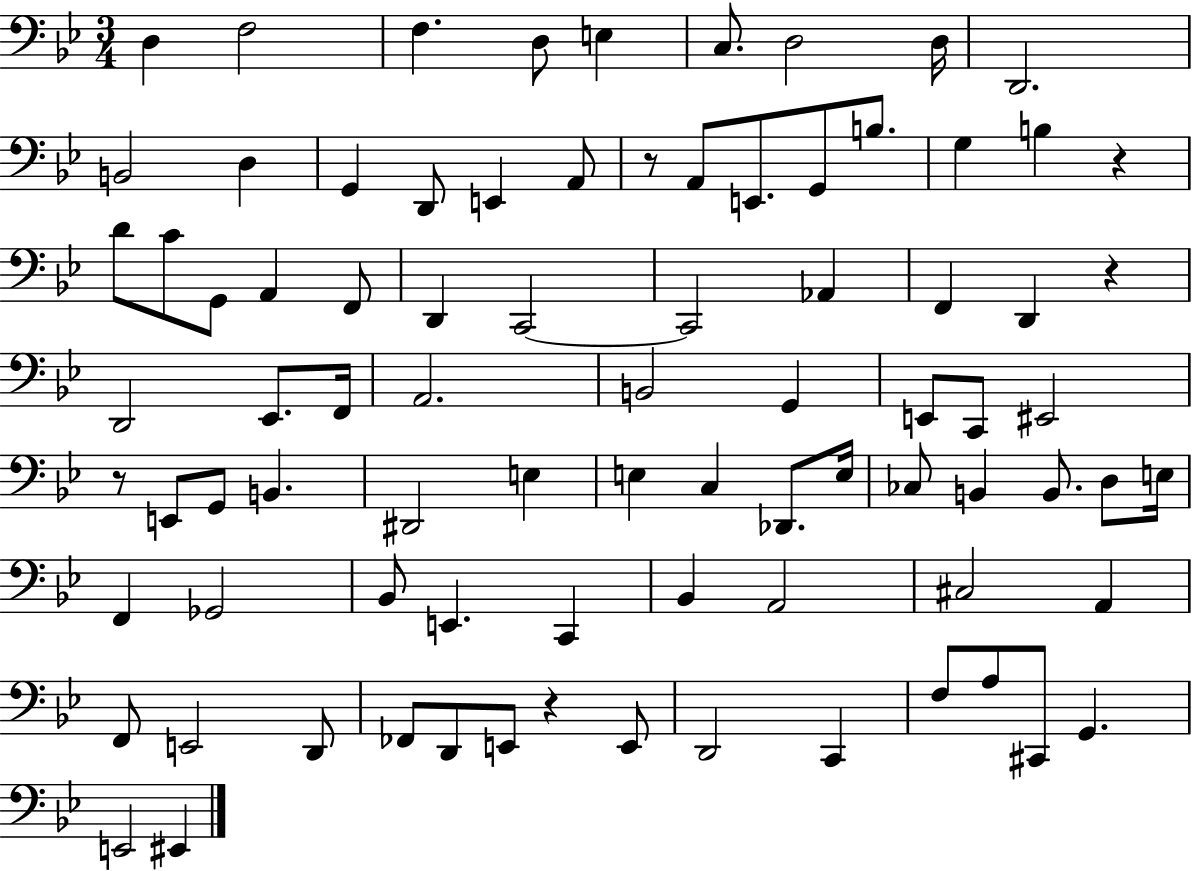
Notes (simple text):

D3/q F3/h F3/q. D3/e E3/q C3/e. D3/h D3/s D2/h. B2/h D3/q G2/q D2/e E2/q A2/e R/e A2/e E2/e. G2/e B3/e. G3/q B3/q R/q D4/e C4/e G2/e A2/q F2/e D2/q C2/h C2/h Ab2/q F2/q D2/q R/q D2/h Eb2/e. F2/s A2/h. B2/h G2/q E2/e C2/e E#2/h R/e E2/e G2/e B2/q. D#2/h E3/q E3/q C3/q Db2/e. E3/s Cb3/e B2/q B2/e. D3/e E3/s F2/q Gb2/h Bb2/e E2/q. C2/q Bb2/q A2/h C#3/h A2/q F2/e E2/h D2/e Fb2/e D2/e E2/e R/q E2/e D2/h C2/q F3/e A3/e C#2/e G2/q. E2/h E#2/q